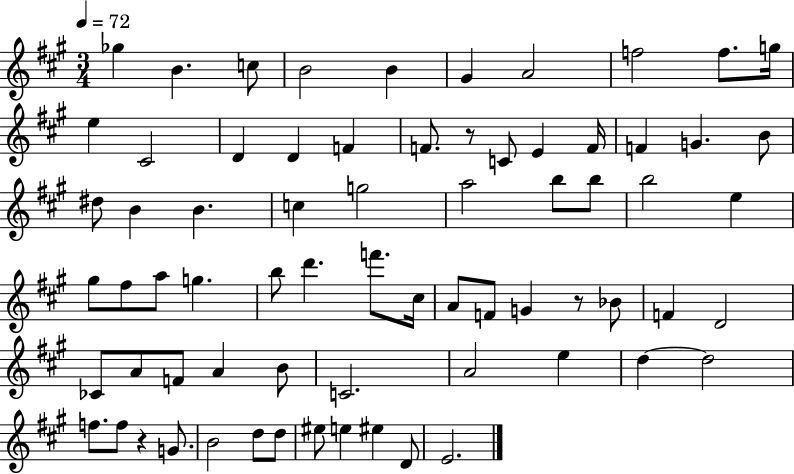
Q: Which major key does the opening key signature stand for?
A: A major